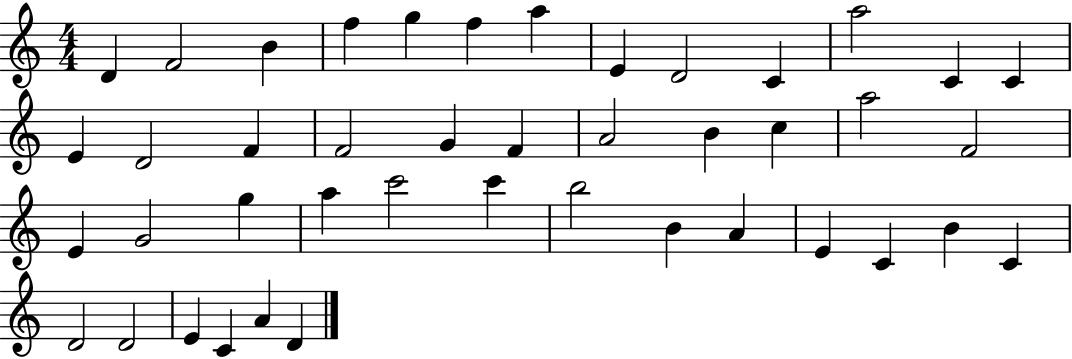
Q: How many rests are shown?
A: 0